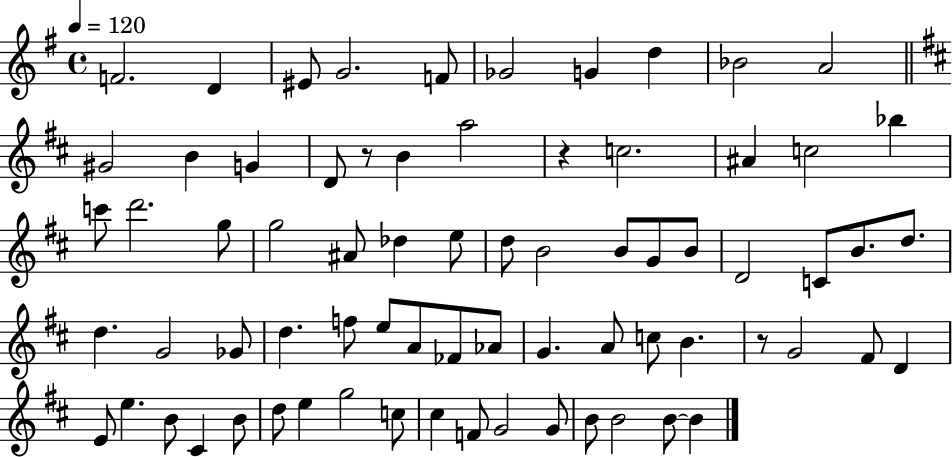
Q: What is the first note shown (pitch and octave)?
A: F4